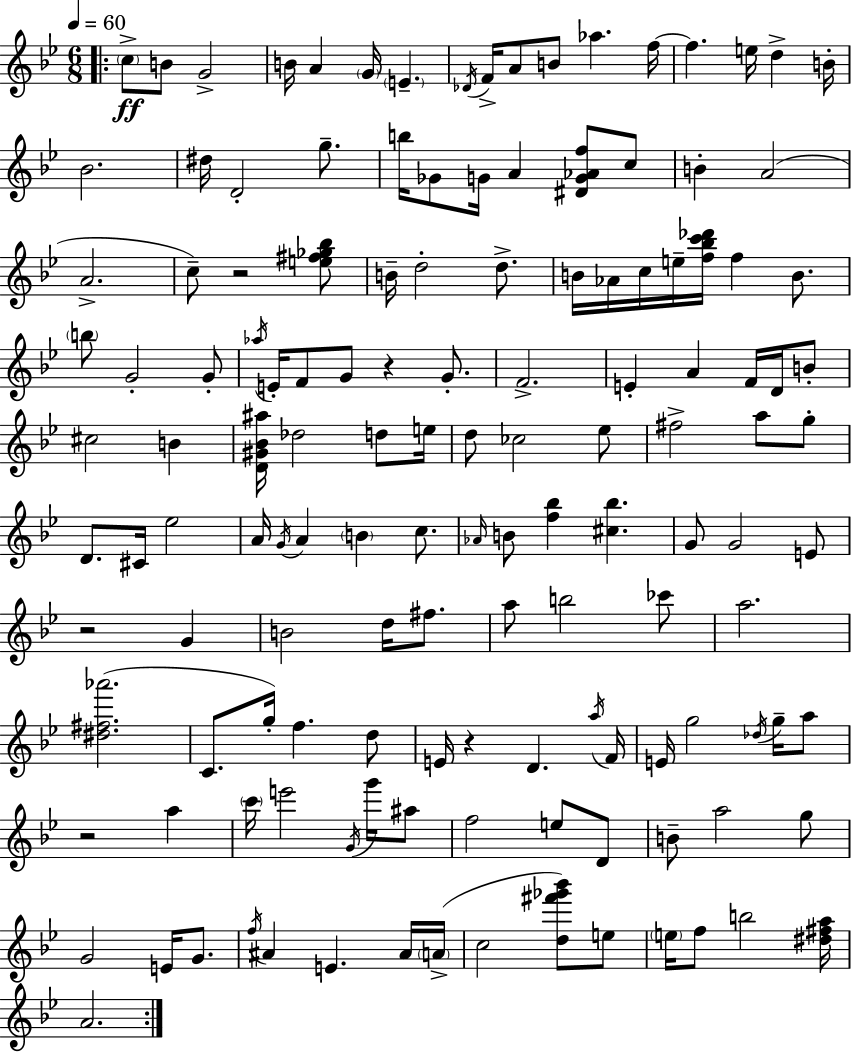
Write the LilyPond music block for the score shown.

{
  \clef treble
  \numericTimeSignature
  \time 6/8
  \key bes \major
  \tempo 4 = 60
  \repeat volta 2 { \bar ".|:" \parenthesize c''8->\ff b'8 g'2-> | b'16 a'4 \parenthesize g'16 \parenthesize e'4.-- | \acciaccatura { des'16 } f'16-> a'8 b'8 aes''4. f''16~ | f''4. e''16 d''4-> b'16-. | \break bes'2. | dis''16 d'2-. g''8.-- | b''16 ges'8 g'16 a'4 <dis' g' aes' f''>8 c''8 | b'4-. a'2( | \break a'2.-> | c''8--) r2 <e'' fis'' ges'' bes''>8 | b'16-- d''2-. d''8.-> | b'16 aes'16 c''16 e''16-- <f'' bes'' c''' des'''>16 f''4 b'8. | \break \parenthesize b''8 g'2-. g'8-. | \acciaccatura { aes''16 } e'16-. f'8 g'8 r4 g'8.-. | f'2.-> | e'4-. a'4 f'16 d'16 b'8-. | \break cis''2 b'4 | <d' gis' bes' ais''>16 des''2 d''8 e''16 | d''8 ces''2 ees''8 | fis''2-> a''8 g''8-. | \break d'8. cis'16 ees''2 | a'16 \acciaccatura { g'16 } a'4 \parenthesize b'4 c''8. | \grace { aes'16 } b'8 <f'' bes''>4 <cis'' bes''>4. | g'8 g'2 e'8 | \break r2 g'4 | b'2 d''16 fis''8. | a''8 b''2 ces'''8 | a''2. | \break <dis'' fis'' aes'''>2.( | c'8. g''16-.) f''4. d''8 | e'16 r4 d'4. \acciaccatura { a''16 } f'16 | e'16 g''2 \acciaccatura { des''16 } g''16-- a''8 | \break r2 a''4 | \parenthesize c'''16 e'''2 \acciaccatura { g'16 } g'''16 ais''8 | f''2 e''8 d'8 | b'8-- a''2 g''8 | \break g'2 e'16 g'8. | \acciaccatura { f''16 } ais'4 e'4. ais'16 \parenthesize a'16->( | c''2 <d'' fis''' ges''' bes'''>8) e''8 | \parenthesize e''16 f''8 b''2 <dis'' fis'' a''>16 | \break a'2. | }
}